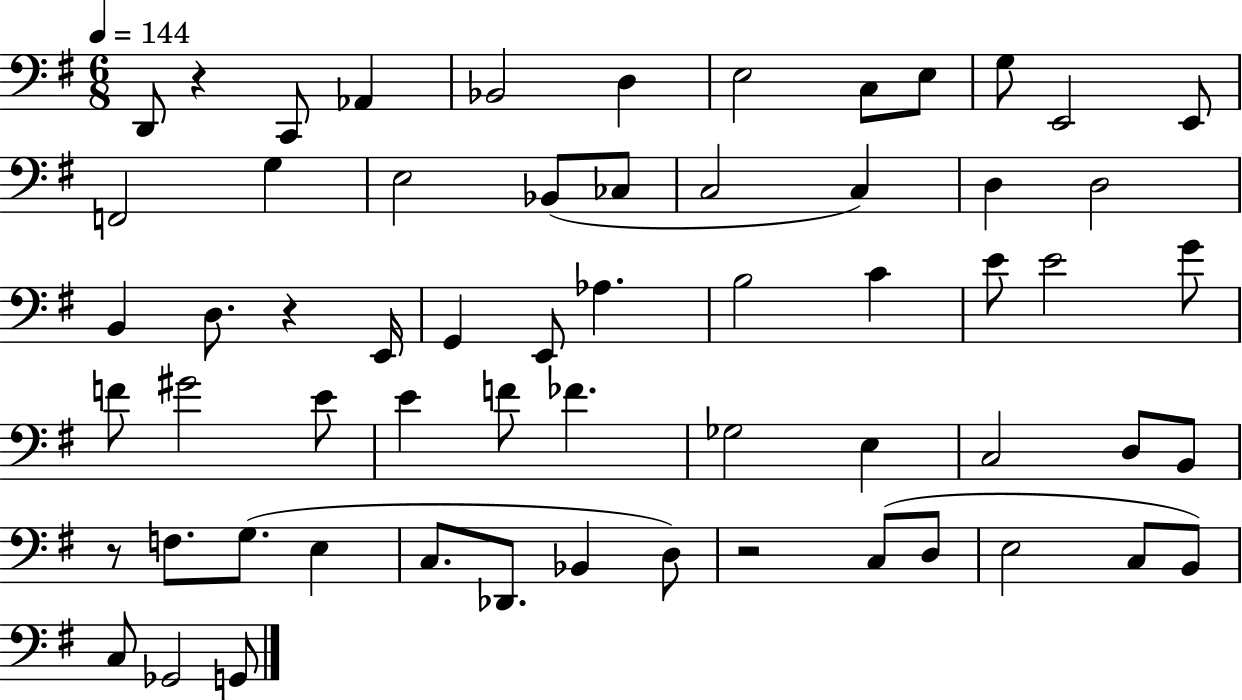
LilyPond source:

{
  \clef bass
  \numericTimeSignature
  \time 6/8
  \key g \major
  \tempo 4 = 144
  d,8 r4 c,8 aes,4 | bes,2 d4 | e2 c8 e8 | g8 e,2 e,8 | \break f,2 g4 | e2 bes,8( ces8 | c2 c4) | d4 d2 | \break b,4 d8. r4 e,16 | g,4 e,8 aes4. | b2 c'4 | e'8 e'2 g'8 | \break f'8 gis'2 e'8 | e'4 f'8 fes'4. | ges2 e4 | c2 d8 b,8 | \break r8 f8. g8.( e4 | c8. des,8. bes,4 d8) | r2 c8( d8 | e2 c8 b,8) | \break c8 ges,2 g,8 | \bar "|."
}